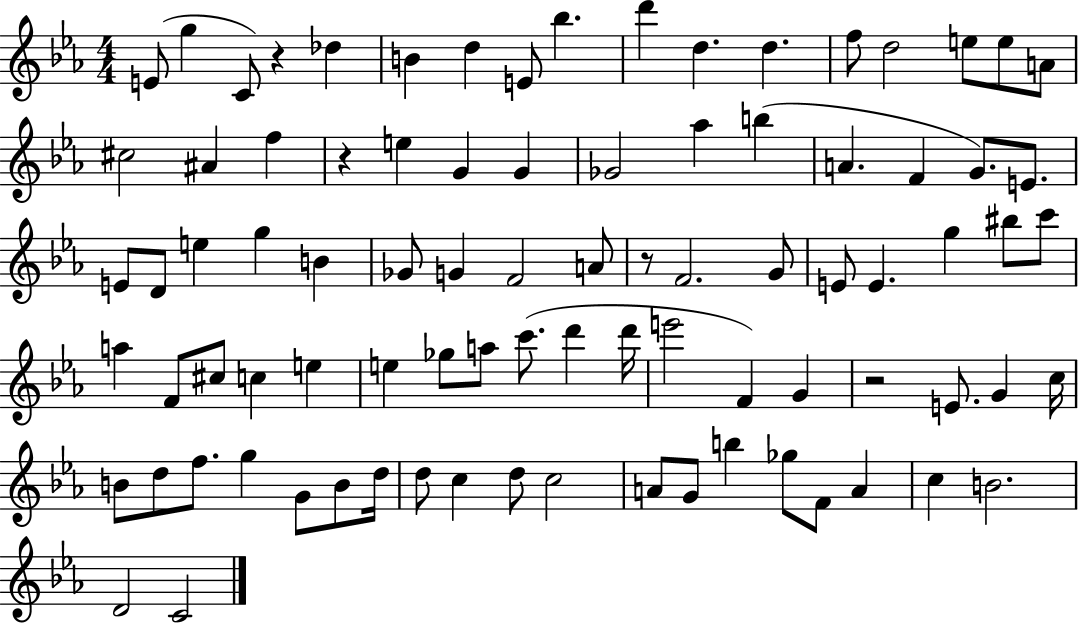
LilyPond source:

{
  \clef treble
  \numericTimeSignature
  \time 4/4
  \key ees \major
  e'8( g''4 c'8) r4 des''4 | b'4 d''4 e'8 bes''4. | d'''4 d''4. d''4. | f''8 d''2 e''8 e''8 a'8 | \break cis''2 ais'4 f''4 | r4 e''4 g'4 g'4 | ges'2 aes''4 b''4( | a'4. f'4 g'8.) e'8. | \break e'8 d'8 e''4 g''4 b'4 | ges'8 g'4 f'2 a'8 | r8 f'2. g'8 | e'8 e'4. g''4 bis''8 c'''8 | \break a''4 f'8 cis''8 c''4 e''4 | e''4 ges''8 a''8 c'''8.( d'''4 d'''16 | e'''2 f'4) g'4 | r2 e'8. g'4 c''16 | \break b'8 d''8 f''8. g''4 g'8 b'8 d''16 | d''8 c''4 d''8 c''2 | a'8 g'8 b''4 ges''8 f'8 a'4 | c''4 b'2. | \break d'2 c'2 | \bar "|."
}